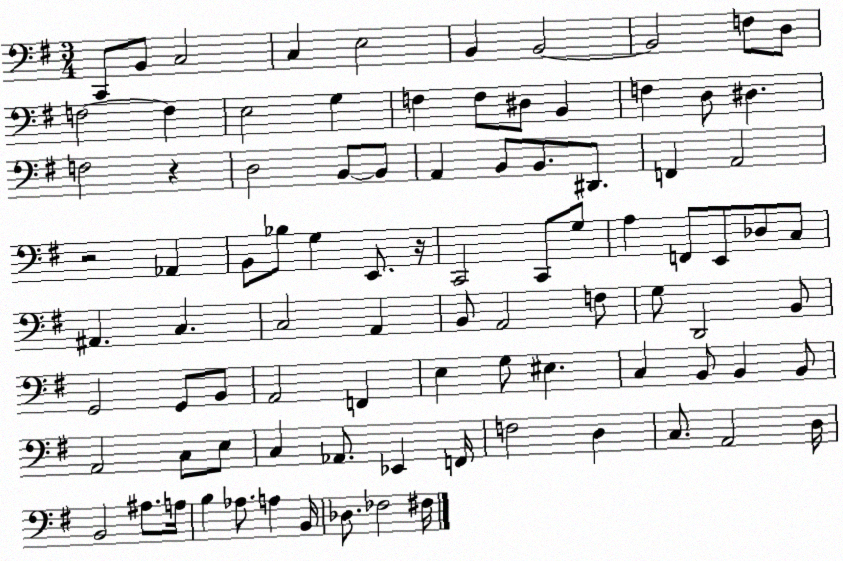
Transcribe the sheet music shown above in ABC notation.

X:1
T:
M:3/4
L:1/8
K:G clef=bass
C,, B,, C,4 | C,2 E,4 | B,,2 B,,4- | B,,4 =F, D, |
=F,4- =F,2 | E,4 G,2 | =F,2 =F, ^D, B,,2 | =F,2 D, ^D,3 |
=F,4 z2 | D,4 B,,- B,, | A,,2 B,, B,,3/2 ^D,,3/2 | =F,,2 A,,4 |
z4 _A,,2 | B,, _B, G,2 E,,3/2 z/2 | C,,4 C,, G, | A,2 =F,, E,, _D, C, |
^A,,3 C,3 | C,4 A,,2 | B,, A,,4 =F, | G, D,,4 B,, |
G,,4 G,, B,, | A,,4 =F,,2 | E,2 G, ^E,3 | C,2 B,, B,,2 B,, |
A,,4 C, E, | C,2 _A,,3/2 _E,,2 =F,,/2 | =F,4 D,2 | C,3/2 A,,4 D,/2 |
B,,4 ^A,3/2 =A,/2 | B,2 _A,3/2 =A,2 B,,/2 | _D,3/2 _F,4 ^F,/2 |]